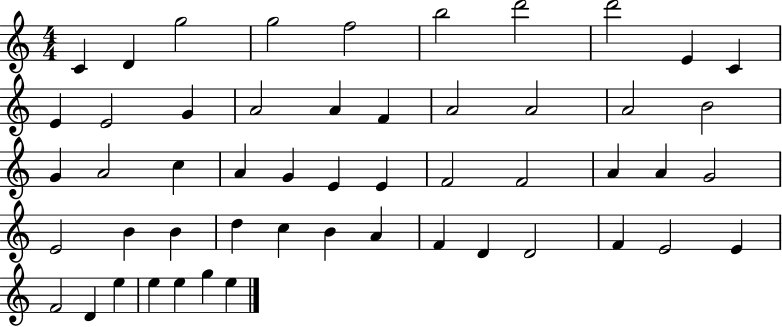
{
  \clef treble
  \numericTimeSignature
  \time 4/4
  \key c \major
  c'4 d'4 g''2 | g''2 f''2 | b''2 d'''2 | d'''2 e'4 c'4 | \break e'4 e'2 g'4 | a'2 a'4 f'4 | a'2 a'2 | a'2 b'2 | \break g'4 a'2 c''4 | a'4 g'4 e'4 e'4 | f'2 f'2 | a'4 a'4 g'2 | \break e'2 b'4 b'4 | d''4 c''4 b'4 a'4 | f'4 d'4 d'2 | f'4 e'2 e'4 | \break f'2 d'4 e''4 | e''4 e''4 g''4 e''4 | \bar "|."
}